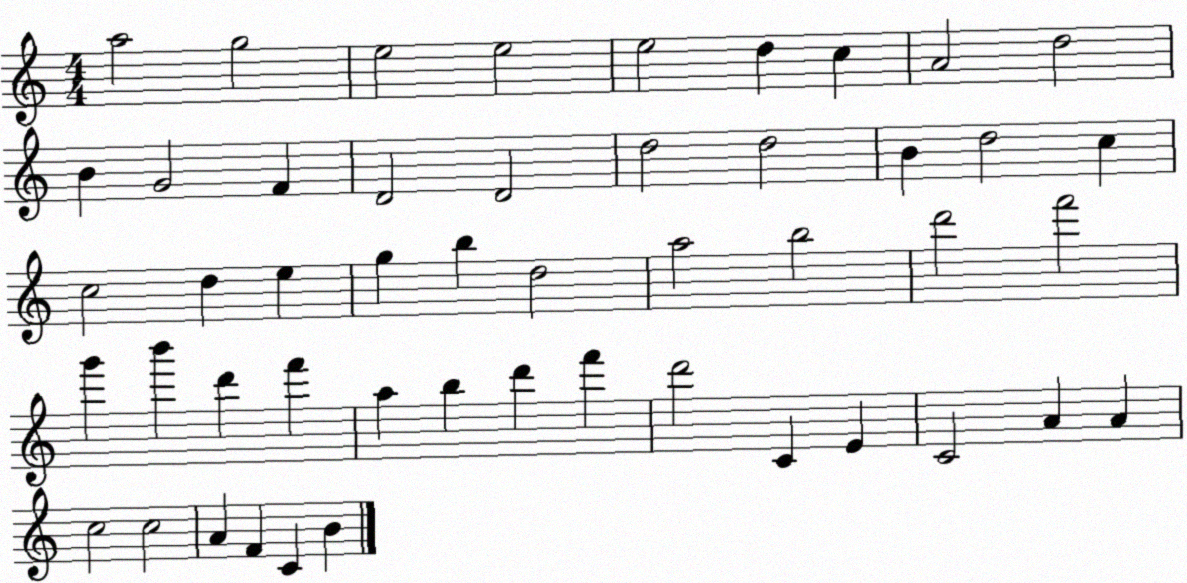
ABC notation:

X:1
T:
M:4/4
L:1/8
K:C
a4 g4 | e4 e4 | e4 d2 c2 | A4 d4 |
B2 G4 F2 | D4 D4 | d4 d4 | B2 d4 c2 |
c4 d2 e2 | g2 b2 d4 | a4 b4 | d'4 f'4 |
g'2 b'2 d'2 f'2 | a2 b2 d'2 f'2 | d'4 C2 E2 | C4 A2 A2 |
c4 c4 | A2 F2 C2 B2 |]